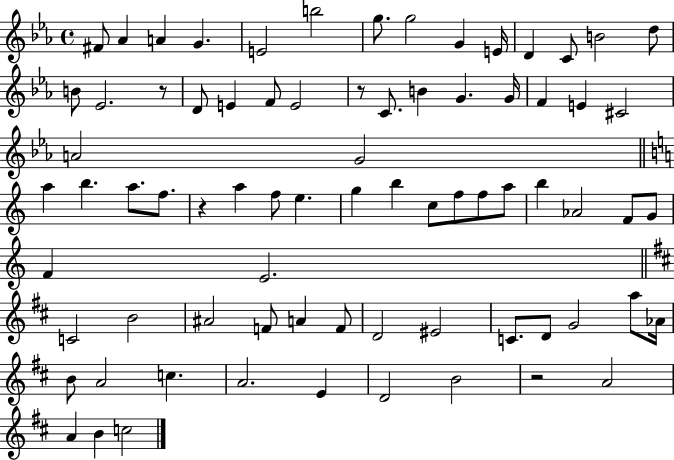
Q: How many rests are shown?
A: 4